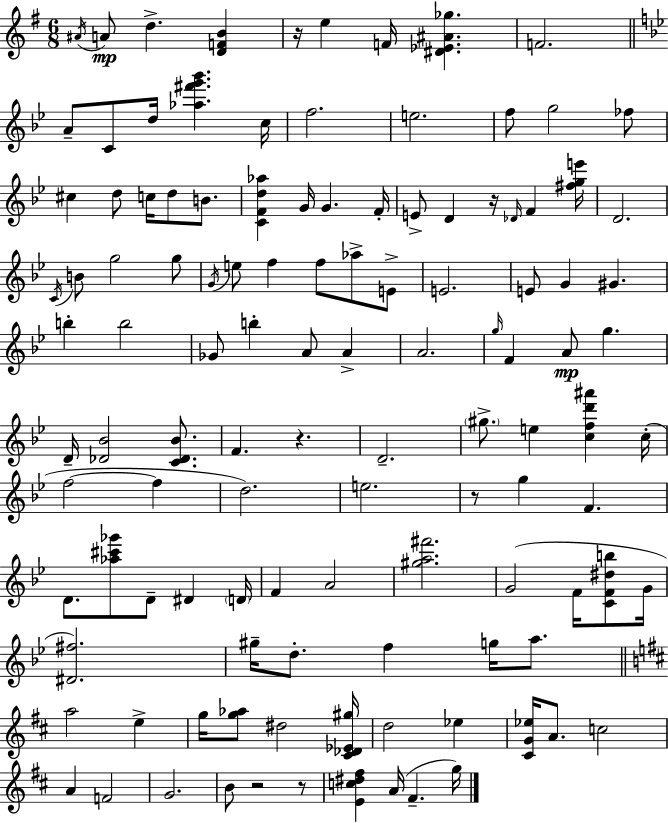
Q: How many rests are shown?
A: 6